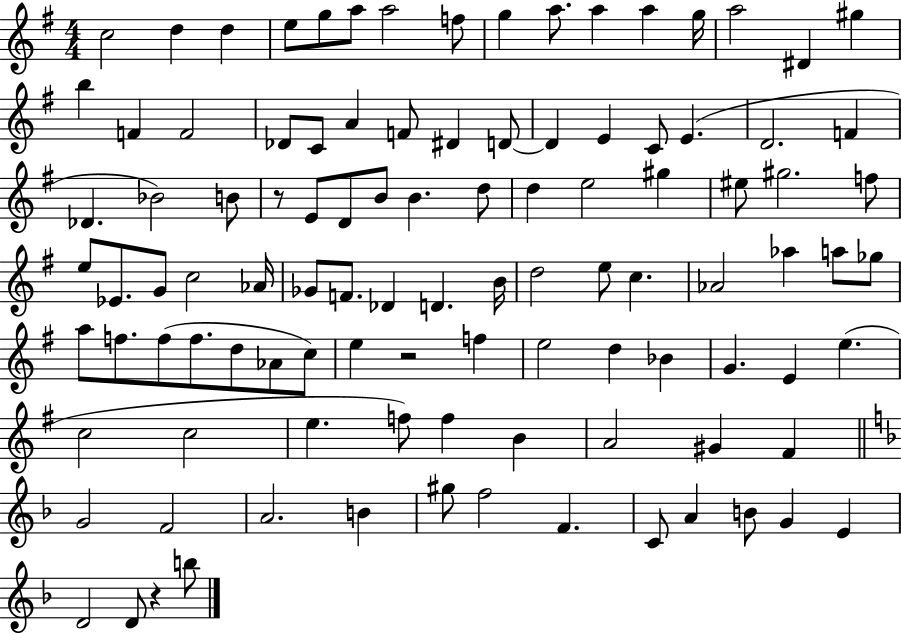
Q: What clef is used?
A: treble